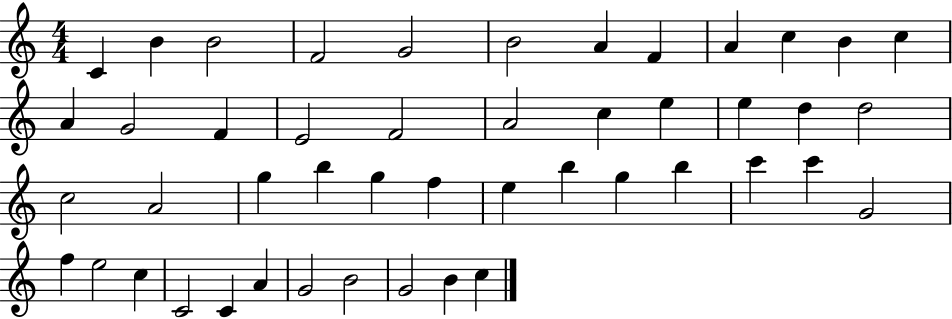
X:1
T:
M:4/4
L:1/8
K:C
C2 B2 B4 | F4 G4 | B4 A2 F2 | A2 c2 B2 c2 |
A2 G4 F2 | E4 F4 | A4 c2 e2 | e2 d2 d4 |
c4 A4 | g2 b2 g2 f2 | e2 b2 g2 b2 | c'2 c'2 G4 |
f2 e4 c2 | C4 C2 A2 | G4 B4 | G4 B2 c2 |]